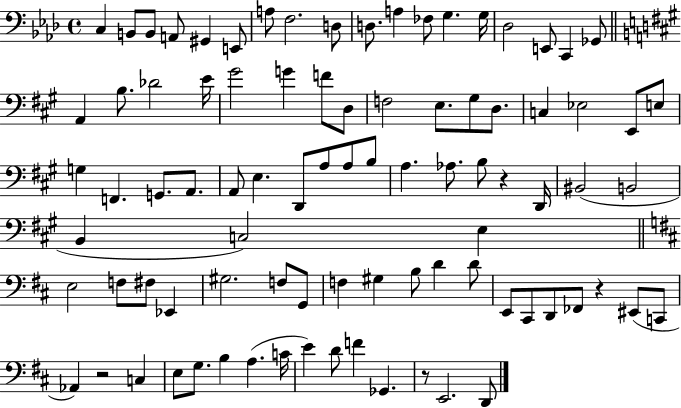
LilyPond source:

{
  \clef bass
  \time 4/4
  \defaultTimeSignature
  \key aes \major
  c4 b,8 b,8 a,8 gis,4 e,8 | a8 f2. d8 | d8. a4 fes8 g4. g16 | des2 e,8 c,4 ges,8 | \break \bar "||" \break \key a \major a,4 b8. des'2 e'16 | gis'2 g'4 f'8 d8 | f2 e8. gis8 d8. | c4 ees2 e,8 e8 | \break g4 f,4. g,8. a,8. | a,8 e4. d,8 a8 a8 b8 | a4. aes8. b8 r4 d,16 | bis,2( b,2 | \break b,4 c2) e4 | \bar "||" \break \key b \minor e2 f8 fis8 ees,4 | gis2. f8 g,8 | f4 gis4 b8 d'4 d'8 | e,8 cis,8 d,8 fes,8 r4 eis,8( c,8 | \break aes,4) r2 c4 | e8 g8. b4 a4.( c'16 | e'4) d'8 f'4 ges,4. | r8 e,2. d,8 | \break \bar "|."
}